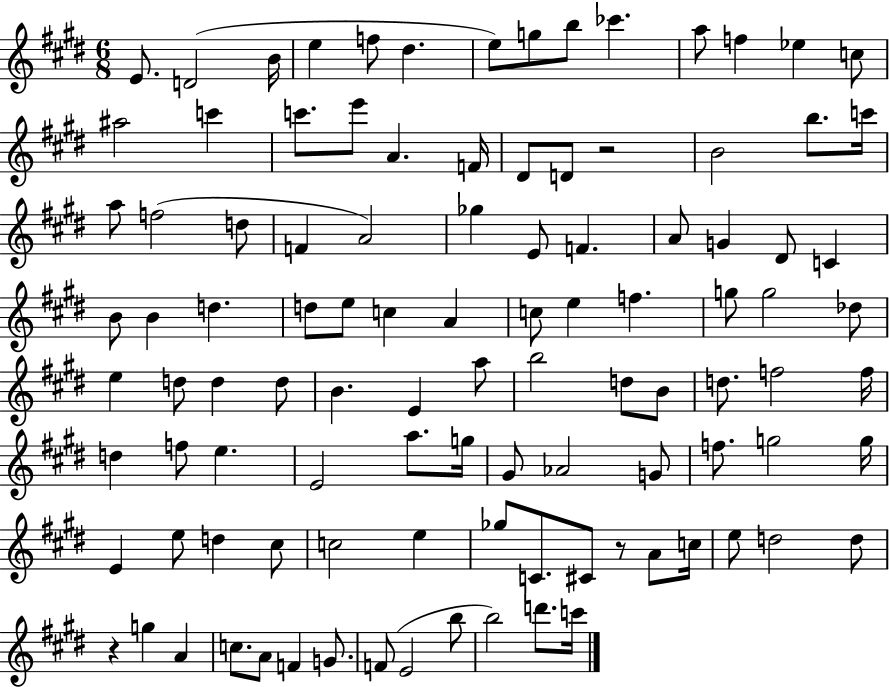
E4/e. D4/h B4/s E5/q F5/e D#5/q. E5/e G5/e B5/e Cb6/q. A5/e F5/q Eb5/q C5/e A#5/h C6/q C6/e. E6/e A4/q. F4/s D#4/e D4/e R/h B4/h B5/e. C6/s A5/e F5/h D5/e F4/q A4/h Gb5/q E4/e F4/q. A4/e G4/q D#4/e C4/q B4/e B4/q D5/q. D5/e E5/e C5/q A4/q C5/e E5/q F5/q. G5/e G5/h Db5/e E5/q D5/e D5/q D5/e B4/q. E4/q A5/e B5/h D5/e B4/e D5/e. F5/h F5/s D5/q F5/e E5/q. E4/h A5/e. G5/s G#4/e Ab4/h G4/e F5/e. G5/h G5/s E4/q E5/e D5/q C#5/e C5/h E5/q Gb5/e C4/e. C#4/e R/e A4/e C5/s E5/e D5/h D5/e R/q G5/q A4/q C5/e. A4/e F4/q G4/e. F4/e E4/h B5/e B5/h D6/e. C6/s